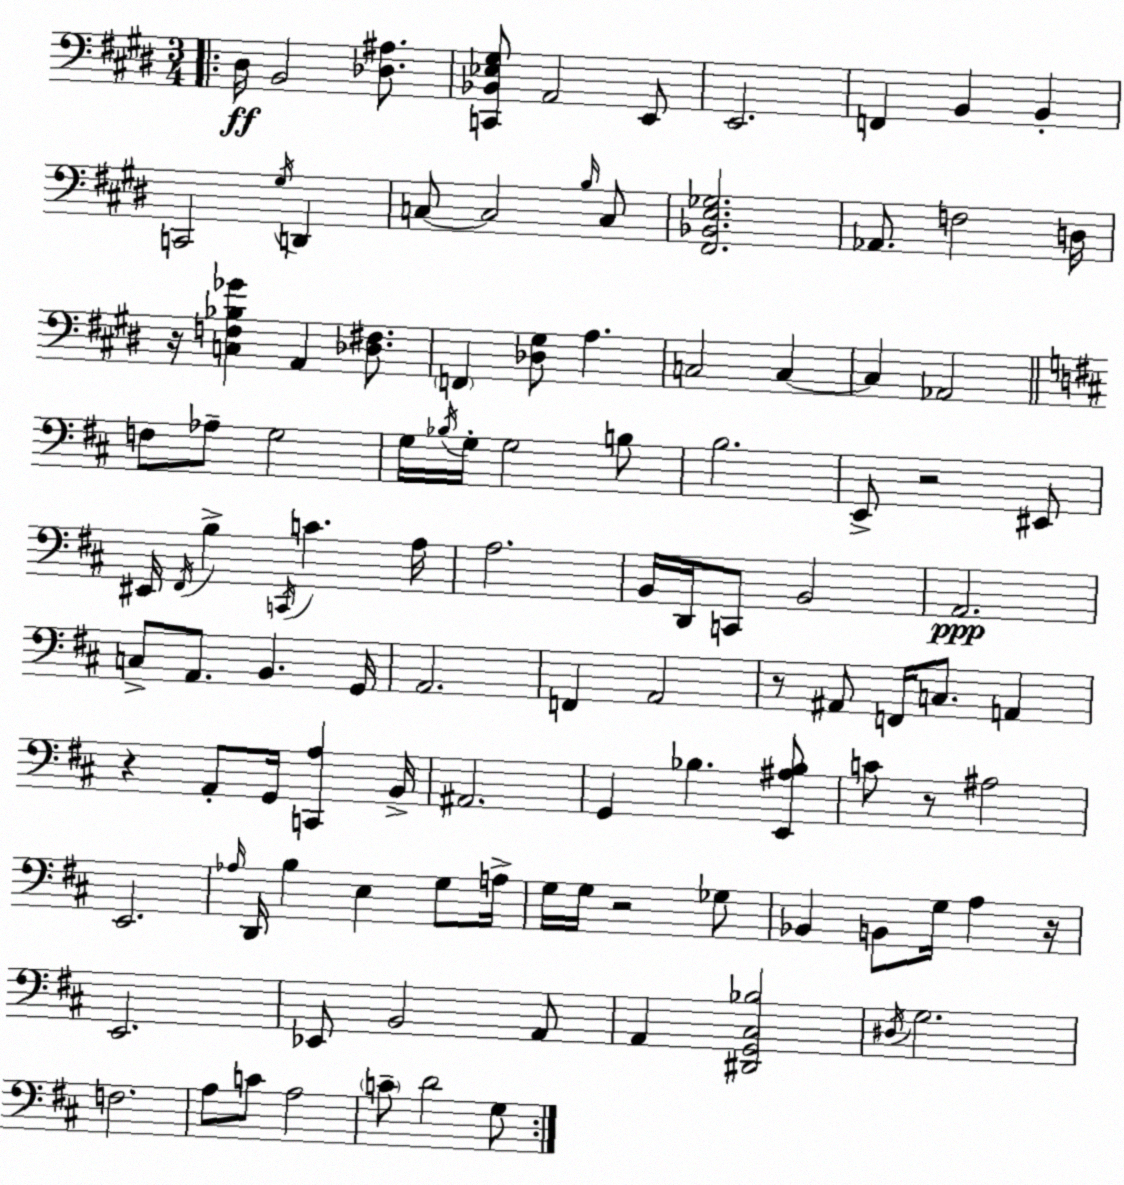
X:1
T:
M:3/4
L:1/8
K:E clef=bass
|: !ff!D,/2 B,,4 [_D,^A,]3/2 | [=C,,_B,,_E,G,] A,,4 =E,, | E,,6 | =F,,2 B,,2 .B,,2 |
=C,,4 {/G,/2} =D,,2 | =C,- =C,4 {B,/2} =C, | [F,,_B,,E,_G,]6 | _A,,3/2 =F,4 =D,/2 |
z/2 [=C,=F,_B,_G]2 A,,2 [_D,^F,]3/2 | =F,,2 [_D,G,] A,3 | =C,4 =C,2- | =C,2 _A,,4 ||
K:D clef=bass
=F, !tenuto!_A, G,4 | G,/2 {/_B,/2} .G,/2 G,4 =B, | B,6 | !accent!E,, z4 ^E,, |
^E,,/2 {/F,,/2} !accent!B,2 {/=C,,/2} =C3 A,/2 | A,6 | B,,/2 D,,/2 =C,, B,,4 | !ppp!A,,6 |
!accent!=C, A,,3/2 B,,3 G,,/2 | A,,6 | =F,,2 A,,4 | z ^A,, =F,,/2 =C,3/2 =A,,2 |
z2 .A,, G,,/2 [=C,,A,]2 !accent!B,,/2 | ^A,,6 | G,,2 _B,3 [E,,^A,_B,] | =C z ^A,4 |
E,,6 | {_A,/2} D,,/2 B,2 E,2 G, !accent!=A,/2 | G,/2 G,/2 z4 _G, | _B,,2 =B,, G,/2 A,2 z/2 |
E,,6 | _E,, B,,4 A,, | A,,2 [^D,,G,,C,_B,]4 | {/^D,/2} G,6 |
=F,6 | A, =C A,4 | !tenuto!=C D4 G, :|